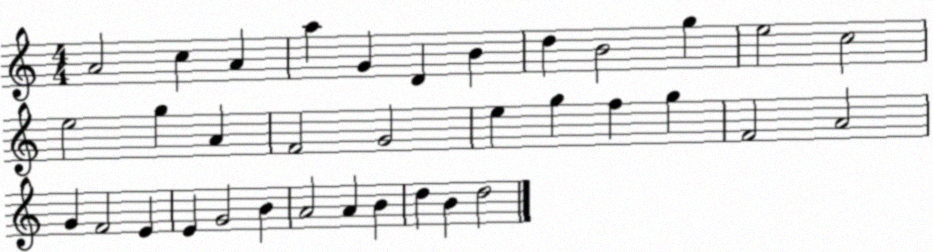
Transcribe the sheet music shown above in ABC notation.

X:1
T:
M:4/4
L:1/8
K:C
A4 c2 A2 | a2 G2 D2 B2 | d2 B4 g2 | e4 c4 |
e4 g2 A2 | F4 G4 | e2 g2 f2 g2 | F4 A4 |
G2 F4 E2 | E2 G4 B2 | A4 A2 B2 | d2 B2 d4 |]